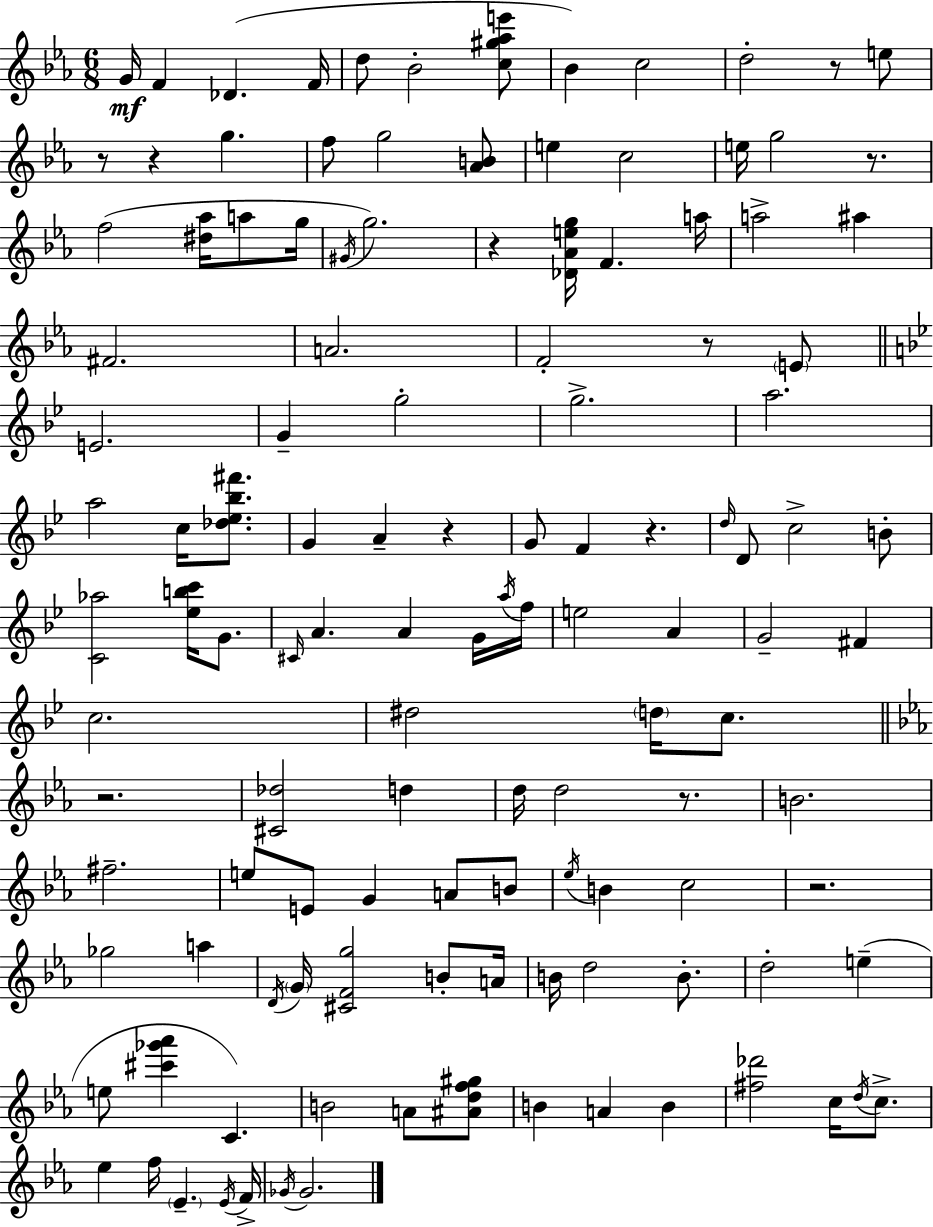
G4/s F4/q Db4/q. F4/s D5/e Bb4/h [C5,G#5,Ab5,E6]/e Bb4/q C5/h D5/h R/e E5/e R/e R/q G5/q. F5/e G5/h [Ab4,B4]/e E5/q C5/h E5/s G5/h R/e. F5/h [D#5,Ab5]/s A5/e G5/s {G#4/s} G5/h. R/q [Db4,Ab4,E5,G5]/s F4/q. A5/s A5/h A#5/q F#4/h. A4/h. F4/h R/e E4/e E4/h. G4/q G5/h G5/h. A5/h. A5/h C5/s [Db5,Eb5,Bb5,F#6]/e. G4/q A4/q R/q G4/e F4/q R/q. {D5/s} D4/e C5/h B4/e [C4,Ab5]/h [Eb5,B5,C6]/s G4/e. {C#4/s} A4/q. A4/q G4/s {A5/s} F5/s E5/h A4/q G4/h F#4/q C5/h. D#5/h D5/s C5/e. R/h. [C#4,Db5]/h D5/q D5/s D5/h R/e. B4/h. F#5/h. E5/e E4/e G4/q A4/e B4/e {Eb5/s} B4/q C5/h R/h. Gb5/h A5/q {D4/s} G4/s [C#4,F4,G5]/h B4/e A4/s B4/s D5/h B4/e. D5/h E5/q E5/e [C#6,Gb6,Ab6]/q C4/q. B4/h A4/e [A#4,D5,F5,G#5]/e B4/q A4/q B4/q [F#5,Db6]/h C5/s {D5/s} C5/e. Eb5/q F5/s Eb4/q. {Eb4/s} F4/s {Gb4/s} Gb4/h.